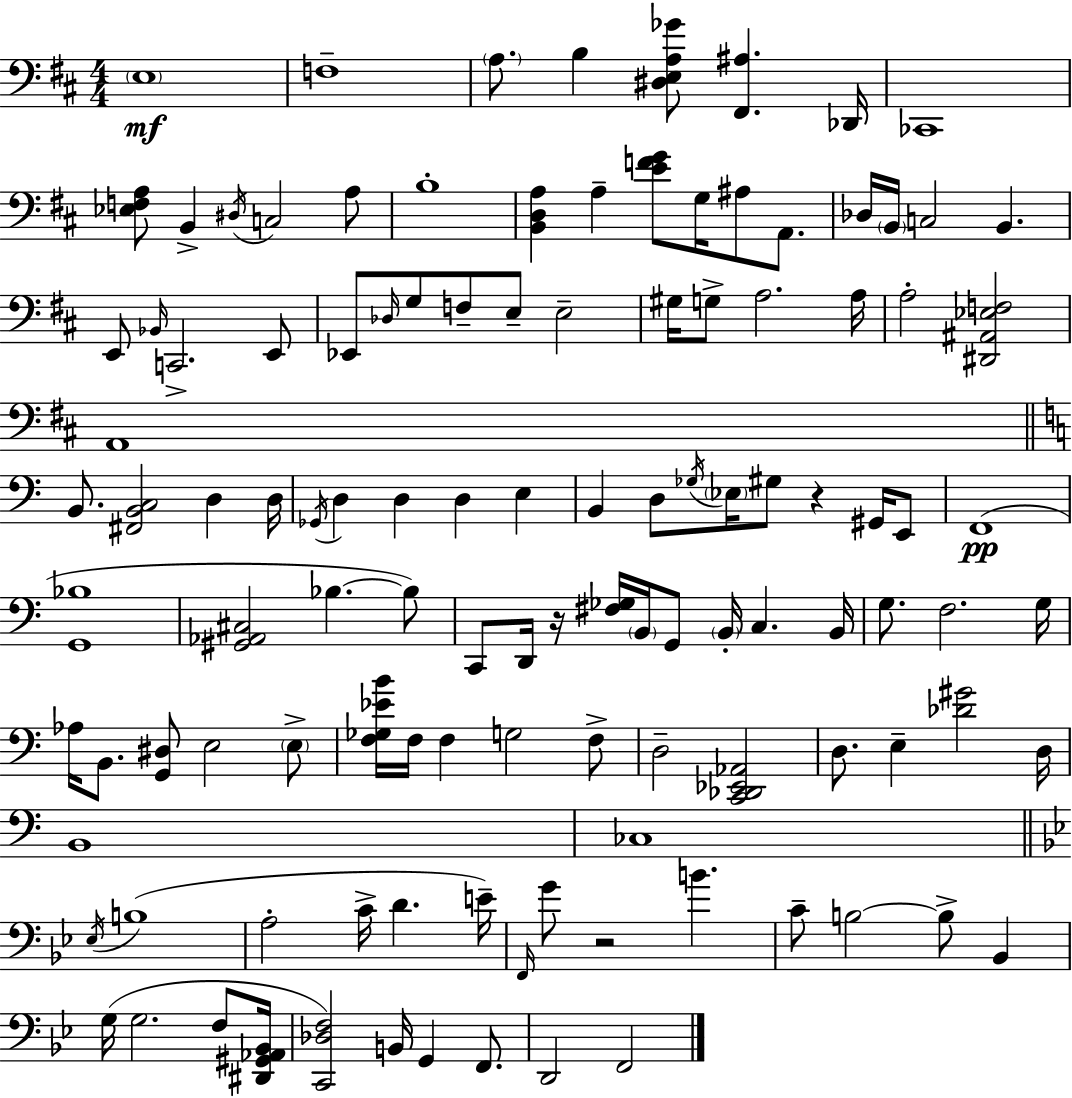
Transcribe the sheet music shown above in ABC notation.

X:1
T:
M:4/4
L:1/8
K:D clef=bass
!mf!E,8 | !tenuto!=F,8 | A,3/2 B,2 [^D,E,A,_G] [F,,^A,]3 _D,,/2 | _C,,8 |
[_E,=F,A,] !accent!B,,2 {/^D,/2} =C,4 A, | .B,8 | [B,,D,A,]2 !tenuto!A,2 [E=FG] G,/2 ^A, =A,,3/2 | _D,/2 B,,/2 =C,4 B,,3 |
E,, {_B,,/2} !accent!=C,,6 E,, | _E,, {_D,/2} G, !tenuto!=F, !tenuto!=E, !tenuto!=E,4 | ^G,/2 !accent!=G, A,6 A,/2 | .A,4 [^D,,^A,,_E,=F,]4 |
A,,8 ||
K:C clef=bass
B,,3/2 [^F,,B,,C,]4 D,2 D,/2 | {/_G,,/2} D,2 D,2 D,2 E,2 | B,,2 D, {/_G,/2} _E,/2 ^G, z2 ^G,,/2 =E,, | (!pp!F,,8 |
[G,,_B,]8 | [^G,,_A,,^C,]4 _B,3- _B,) | C,, D,,/2 z/2 [^F,_G,]/2 B,,/2 =G,, .B,,/2 C,3 B,,/2 | G,3/2 F,6 G,/2 |
_A,/2 B,,3/2 [G,,^D,] E,4 !accent!E, | [F,_G,_EB]/2 F,/2 F,2 =G,4 !accent!F, | !tenuto!D,4 [C,,_D,,_E,,_A,,]4 | D,3/2 !tenuto!E,2 [_D^G]4 =D,/2 |
B,,8 | _C,8 ||
K:Gm clef=bass
{/E,/2} (=B,8 | .A,4 !accent!C/2 D3 !tenuto!=E/2) | {F,,/2} G z4 =B3 | !tenuto!C =B,4- !accent!=B, _B,,2 |
(G,/2 G,6 F, [^D,,^G,,_A,,B,,]/2 | [C,,_D,F,]4) =B,,/2 G,,2 F,,3/2 | D,,4 F,,4 |]